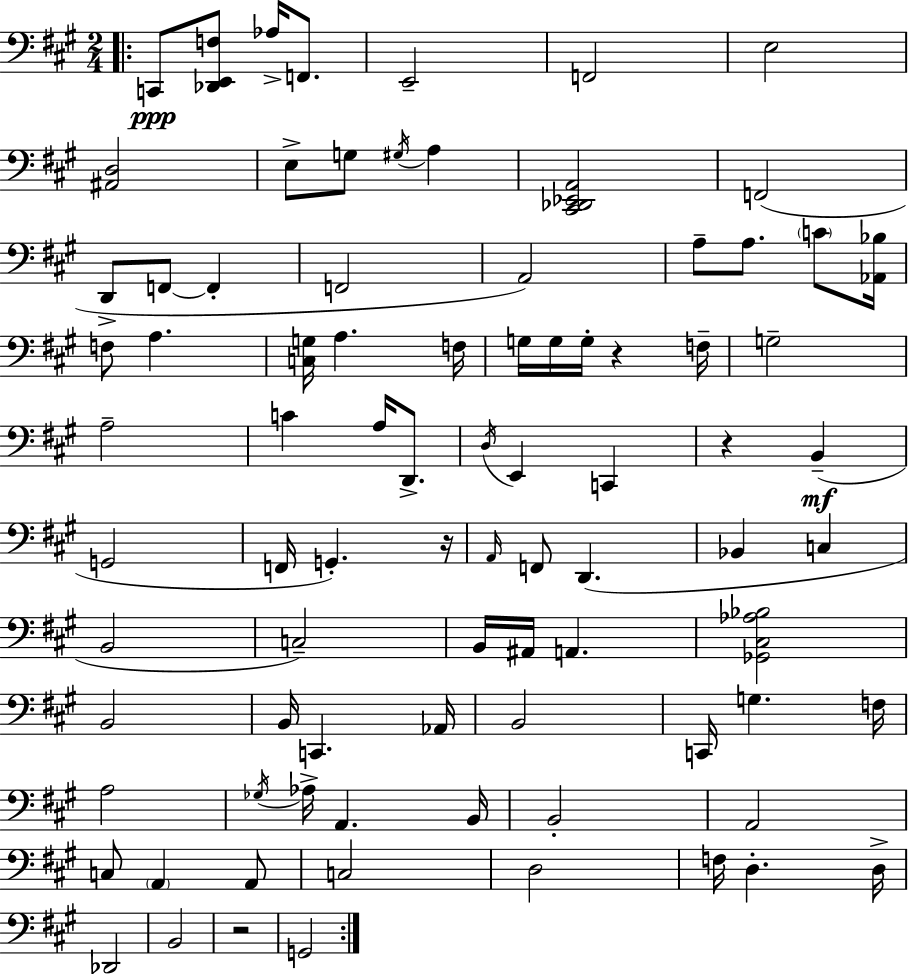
C2/e [Db2,E2,F3]/e Ab3/s F2/e. E2/h F2/h E3/h [A#2,D3]/h E3/e G3/e {G#3/s} A3/q [C#2,Db2,Eb2,A2]/h F2/h D2/e F2/e F2/q F2/h A2/h A3/e A3/e. C4/e [Ab2,Bb3]/s F3/e A3/q. [C3,G3]/s A3/q. F3/s G3/s G3/s G3/s R/q F3/s G3/h A3/h C4/q A3/s D2/e. {D3/s} E2/q C2/q R/q B2/q G2/h F2/s G2/q. R/s {A2/s} F2/e D2/q. Bb2/q C3/q B2/h C3/h B2/s A#2/s A2/q. [Gb2,C#3,Ab3,Bb3]/h B2/h B2/s C2/q. Ab2/s B2/h C2/s G3/q. F3/s A3/h {Gb3/s} Ab3/s A2/q. B2/s B2/h A2/h C3/e A2/q A2/e C3/h D3/h F3/s D3/q. D3/s Db2/h B2/h R/h G2/h